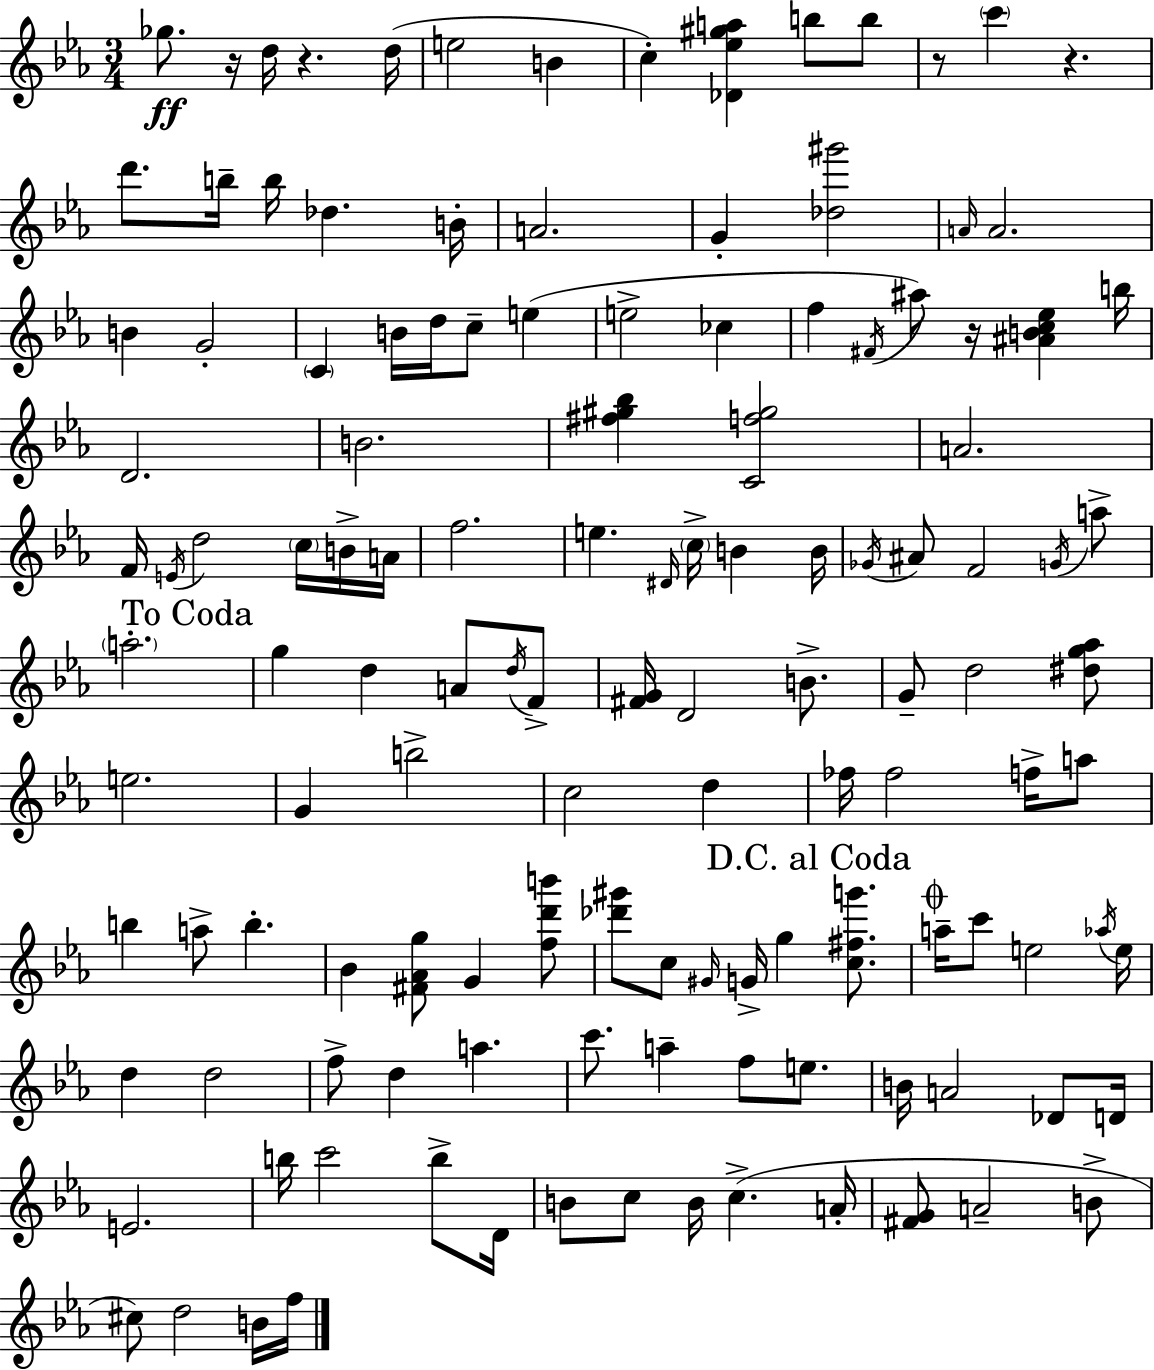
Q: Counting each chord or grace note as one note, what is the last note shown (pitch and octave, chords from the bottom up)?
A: F5